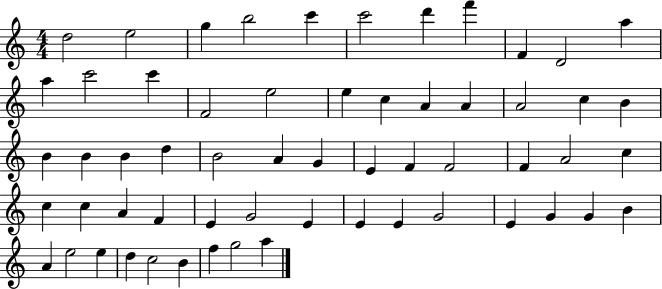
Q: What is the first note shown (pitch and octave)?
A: D5